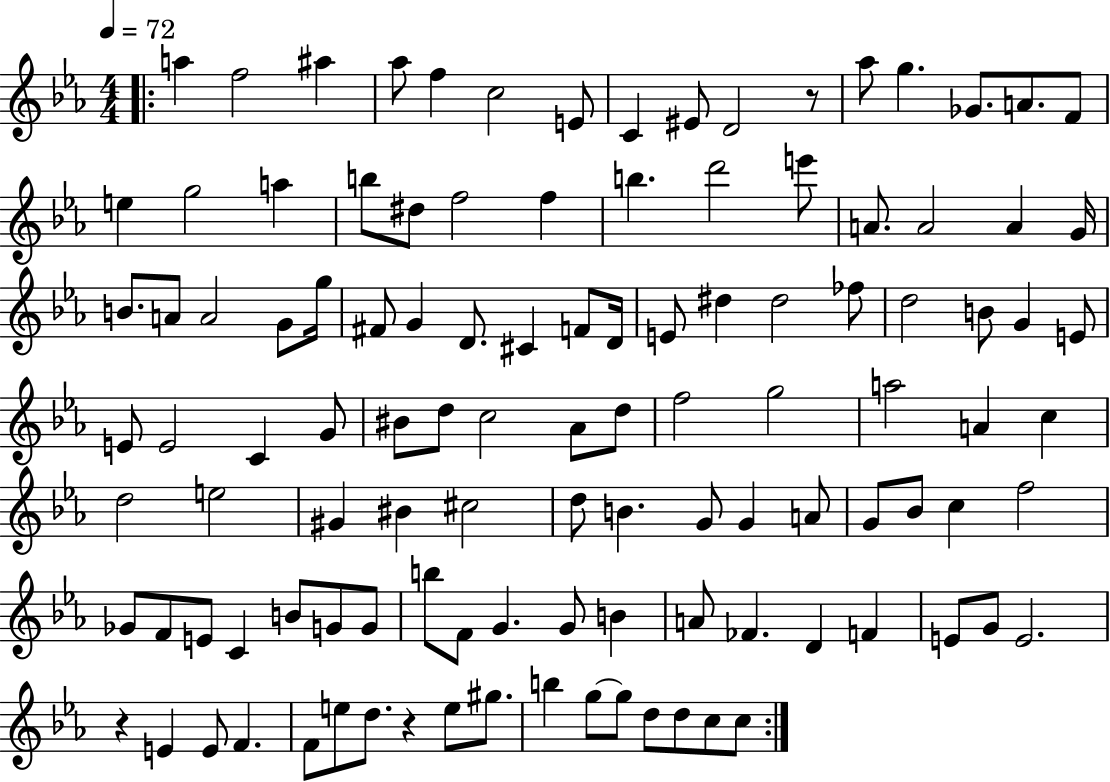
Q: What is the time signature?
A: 4/4